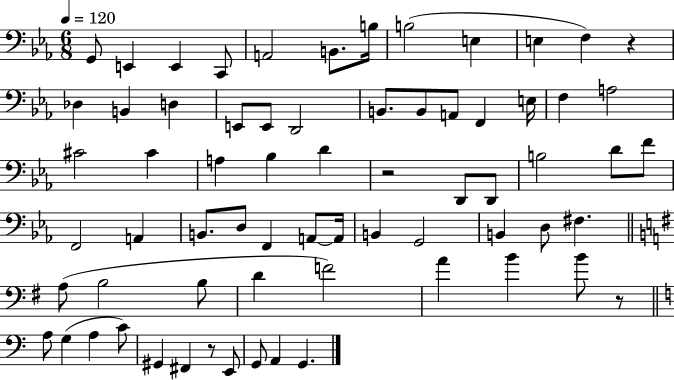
{
  \clef bass
  \numericTimeSignature
  \time 6/8
  \key ees \major
  \tempo 4 = 120
  g,8 e,4 e,4 c,8 | a,2 b,8. b16 | b2( e4 | e4 f4) r4 | \break des4 b,4 d4 | e,8 e,8 d,2 | b,8. b,8 a,8 f,4 e16 | f4 a2 | \break cis'2 cis'4 | a4 bes4 d'4 | r2 d,8 d,8 | b2 d'8 f'8 | \break f,2 a,4 | b,8. d8 f,4 a,8~ a,16 | b,4 g,2 | b,4 d8 fis4. | \break \bar "||" \break \key g \major a8( b2 b8 | d'4 f'2) | a'4 b'4 b'8 r8 | \bar "||" \break \key c \major a8 g4( a4 c'8) | gis,4 fis,4 r8 e,8 | g,8 a,4 g,4. | \bar "|."
}